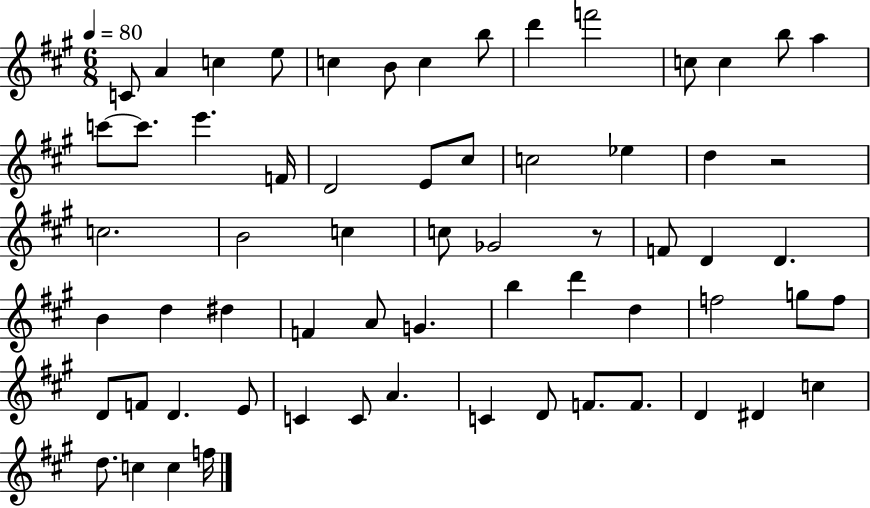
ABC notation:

X:1
T:
M:6/8
L:1/8
Q:1/4=80
K:A
=C A2 =c2 e | =c2 B =c2 b | d'2 =f'4 | =c =c2 b a2 |
=c'- =c'3/2 e'3 =F/2 | D4 E c | =c4 _e2 | d2 z4 |
=c6 | B4 =c2 | =c _G4 z | =F D2 D3 |
B2 d2 ^d2 | =F2 A =G3 | b2 d'2 d2 | =f4 =g =f |
D =F D3 E | =C2 =C A3 | =C2 D =F3/2 =F3/2 | D2 ^D2 =c2 |
d3/2 =c2 =c2 =f/2 |]